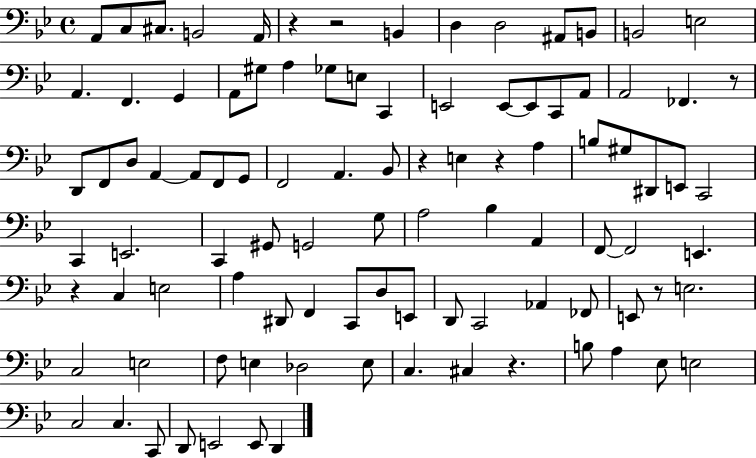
X:1
T:
M:C
L:1/8
K:Bb clef=bass
A,, C, ^C,3/2 =B,,4 A,,/2 | z2 z4 =B,,2 | D,2 D,4 ^A,, =B,, | =B,,4 =E,4 |
A,,3 F,,3 G,,2 | A,, ^G, A,2 _G, =E, C,,2 | =E,,4 =E,,- =E,, C,, A,, | A,,4 _F,,3 z |
D,, F,, D, A,,2- A,, F,, G,, | F,,4 A,,3 B,, | z2 =E,2 z2 A,2 | =B, ^G, ^D,, =E,, C,,4 |
C,,2 =E,,6 | C,,2 ^G,, =G,,4 =G, | A,4 B,2 A,,2 | F,,- F,,4 =E,,3 |
z2 C,2 =E,4 | A,2 ^D,, F,,2 C,, =D, =E,, | D,, C,,4 _A,,2 _F,, | =E,, z =E,6 |
C,4 =E,4 | F, =E,2 _D,4 =E, | C,3 ^C,2 z3 | =B, A,2 E, =E,4 |
C,4 C,3 C,, | D,, =E,,4 =E,, D,,2 |]